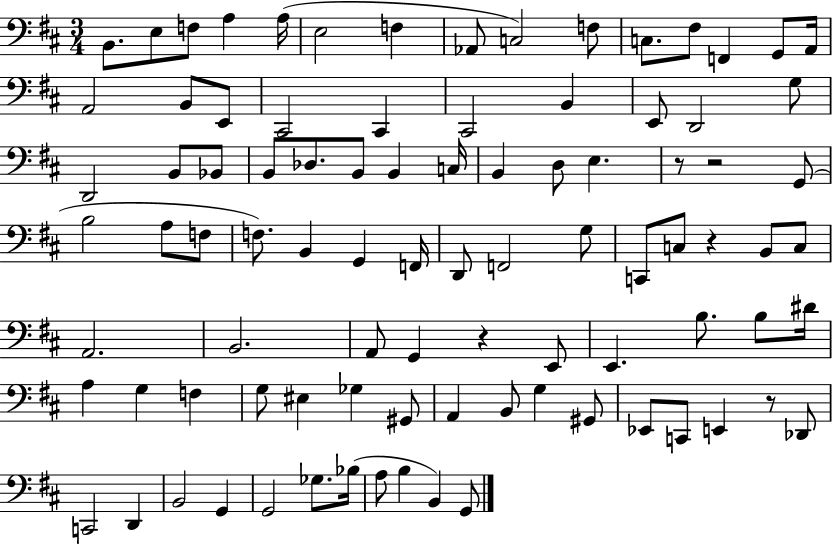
{
  \clef bass
  \numericTimeSignature
  \time 3/4
  \key d \major
  b,8. e8 f8 a4 a16( | e2 f4 | aes,8 c2) f8 | c8. fis8 f,4 g,8 a,16 | \break a,2 b,8 e,8 | cis,2 cis,4 | cis,2 b,4 | e,8 d,2 g8 | \break d,2 b,8 bes,8 | b,8 des8. b,8 b,4 c16 | b,4 d8 e4. | r8 r2 g,8( | \break b2 a8 f8 | f8.) b,4 g,4 f,16 | d,8 f,2 g8 | c,8 c8 r4 b,8 c8 | \break a,2. | b,2. | a,8 g,4 r4 e,8 | e,4. b8. b8 dis'16 | \break a4 g4 f4 | g8 eis4 ges4 gis,8 | a,4 b,8 g4 gis,8 | ees,8 c,8 e,4 r8 des,8 | \break c,2 d,4 | b,2 g,4 | g,2 ges8. bes16( | a8 b4 b,4) g,8 | \break \bar "|."
}